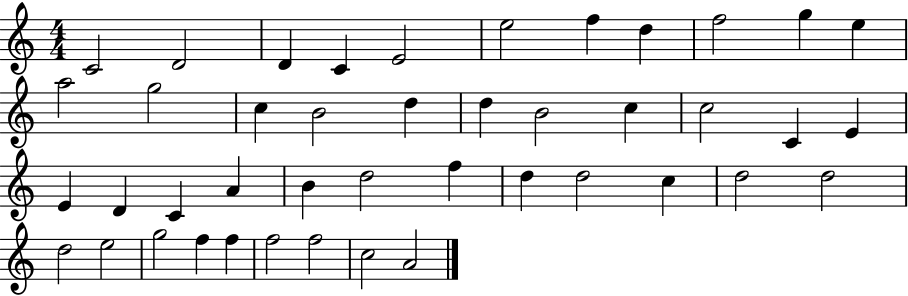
C4/h D4/h D4/q C4/q E4/h E5/h F5/q D5/q F5/h G5/q E5/q A5/h G5/h C5/q B4/h D5/q D5/q B4/h C5/q C5/h C4/q E4/q E4/q D4/q C4/q A4/q B4/q D5/h F5/q D5/q D5/h C5/q D5/h D5/h D5/h E5/h G5/h F5/q F5/q F5/h F5/h C5/h A4/h